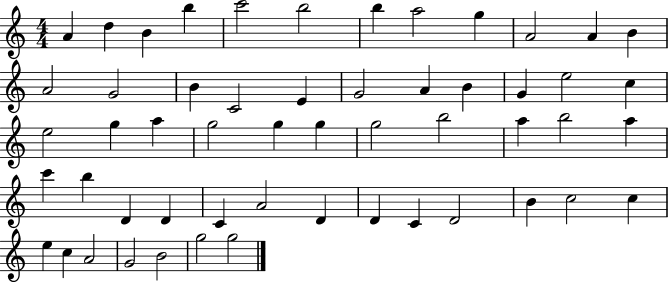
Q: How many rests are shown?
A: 0